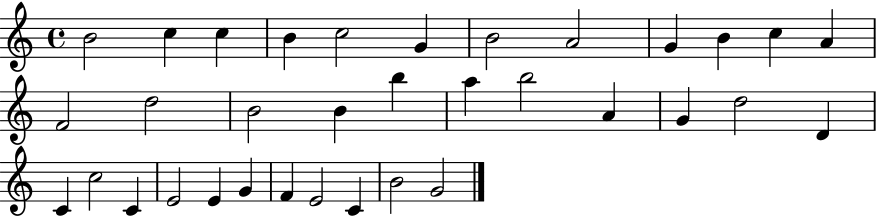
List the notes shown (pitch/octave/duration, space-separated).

B4/h C5/q C5/q B4/q C5/h G4/q B4/h A4/h G4/q B4/q C5/q A4/q F4/h D5/h B4/h B4/q B5/q A5/q B5/h A4/q G4/q D5/h D4/q C4/q C5/h C4/q E4/h E4/q G4/q F4/q E4/h C4/q B4/h G4/h